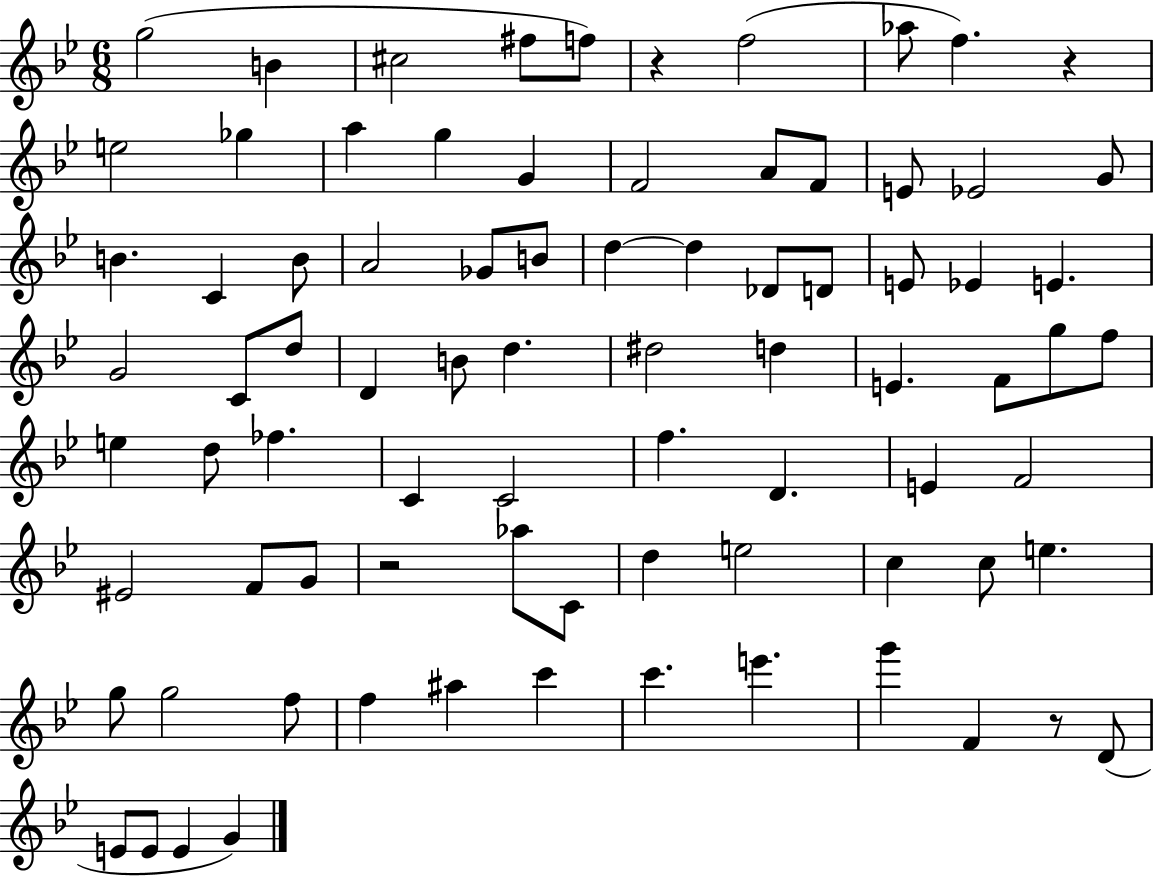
G5/h B4/q C#5/h F#5/e F5/e R/q F5/h Ab5/e F5/q. R/q E5/h Gb5/q A5/q G5/q G4/q F4/h A4/e F4/e E4/e Eb4/h G4/e B4/q. C4/q B4/e A4/h Gb4/e B4/e D5/q D5/q Db4/e D4/e E4/e Eb4/q E4/q. G4/h C4/e D5/e D4/q B4/e D5/q. D#5/h D5/q E4/q. F4/e G5/e F5/e E5/q D5/e Fb5/q. C4/q C4/h F5/q. D4/q. E4/q F4/h E#4/h F4/e G4/e R/h Ab5/e C4/e D5/q E5/h C5/q C5/e E5/q. G5/e G5/h F5/e F5/q A#5/q C6/q C6/q. E6/q. G6/q F4/q R/e D4/e E4/e E4/e E4/q G4/q